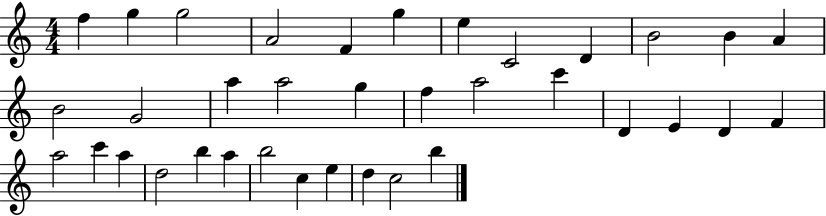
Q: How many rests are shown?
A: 0